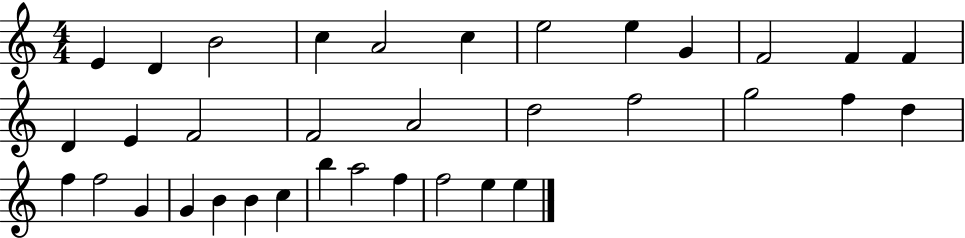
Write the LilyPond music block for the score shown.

{
  \clef treble
  \numericTimeSignature
  \time 4/4
  \key c \major
  e'4 d'4 b'2 | c''4 a'2 c''4 | e''2 e''4 g'4 | f'2 f'4 f'4 | \break d'4 e'4 f'2 | f'2 a'2 | d''2 f''2 | g''2 f''4 d''4 | \break f''4 f''2 g'4 | g'4 b'4 b'4 c''4 | b''4 a''2 f''4 | f''2 e''4 e''4 | \break \bar "|."
}